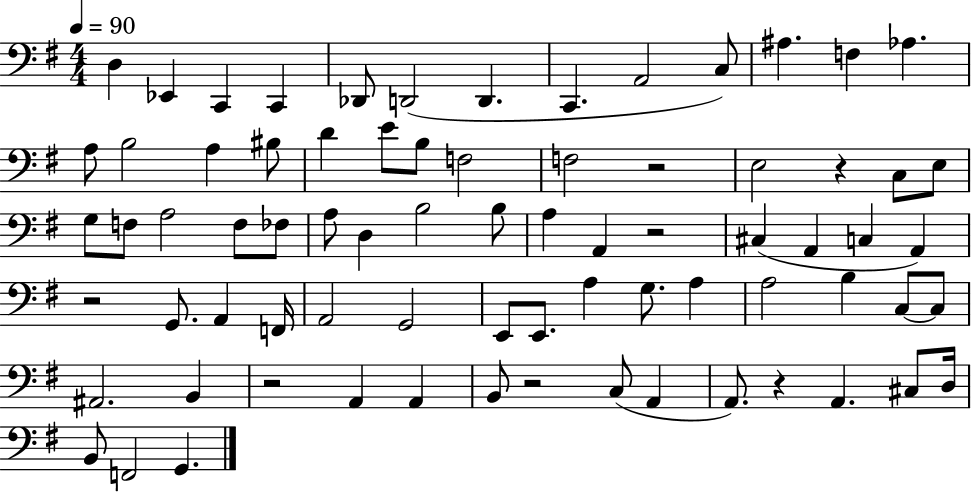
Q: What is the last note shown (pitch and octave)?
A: G2